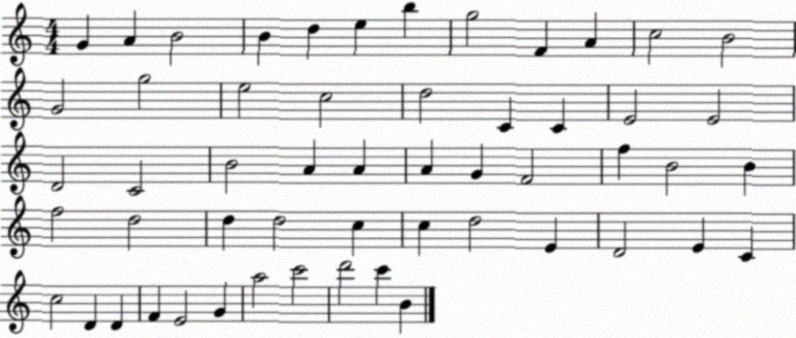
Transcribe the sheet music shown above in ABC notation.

X:1
T:
M:4/4
L:1/8
K:C
G2 A2 B4 | B2 d2 e2 b2 | g4 F2 A2 | c4 B4 |
G4 g4 | e4 c4 | d4 C2 C2 | E4 E4 |
D4 C4 | B4 A2 A2 | A2 G2 F4 | f2 B4 B2 |
f4 d4 | d2 d4 c2 | c2 d4 E2 | D4 E2 C2 |
c4 D2 D2 | F2 E4 G2 | a4 c'4 | d'4 c'2 B2 |]